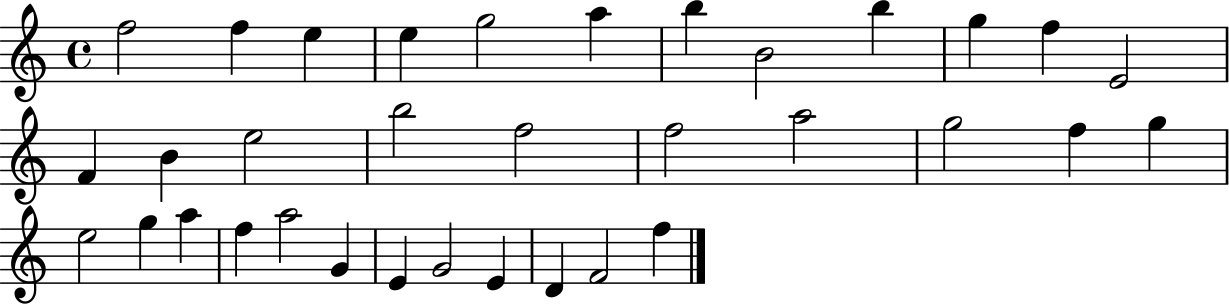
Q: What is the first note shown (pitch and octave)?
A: F5